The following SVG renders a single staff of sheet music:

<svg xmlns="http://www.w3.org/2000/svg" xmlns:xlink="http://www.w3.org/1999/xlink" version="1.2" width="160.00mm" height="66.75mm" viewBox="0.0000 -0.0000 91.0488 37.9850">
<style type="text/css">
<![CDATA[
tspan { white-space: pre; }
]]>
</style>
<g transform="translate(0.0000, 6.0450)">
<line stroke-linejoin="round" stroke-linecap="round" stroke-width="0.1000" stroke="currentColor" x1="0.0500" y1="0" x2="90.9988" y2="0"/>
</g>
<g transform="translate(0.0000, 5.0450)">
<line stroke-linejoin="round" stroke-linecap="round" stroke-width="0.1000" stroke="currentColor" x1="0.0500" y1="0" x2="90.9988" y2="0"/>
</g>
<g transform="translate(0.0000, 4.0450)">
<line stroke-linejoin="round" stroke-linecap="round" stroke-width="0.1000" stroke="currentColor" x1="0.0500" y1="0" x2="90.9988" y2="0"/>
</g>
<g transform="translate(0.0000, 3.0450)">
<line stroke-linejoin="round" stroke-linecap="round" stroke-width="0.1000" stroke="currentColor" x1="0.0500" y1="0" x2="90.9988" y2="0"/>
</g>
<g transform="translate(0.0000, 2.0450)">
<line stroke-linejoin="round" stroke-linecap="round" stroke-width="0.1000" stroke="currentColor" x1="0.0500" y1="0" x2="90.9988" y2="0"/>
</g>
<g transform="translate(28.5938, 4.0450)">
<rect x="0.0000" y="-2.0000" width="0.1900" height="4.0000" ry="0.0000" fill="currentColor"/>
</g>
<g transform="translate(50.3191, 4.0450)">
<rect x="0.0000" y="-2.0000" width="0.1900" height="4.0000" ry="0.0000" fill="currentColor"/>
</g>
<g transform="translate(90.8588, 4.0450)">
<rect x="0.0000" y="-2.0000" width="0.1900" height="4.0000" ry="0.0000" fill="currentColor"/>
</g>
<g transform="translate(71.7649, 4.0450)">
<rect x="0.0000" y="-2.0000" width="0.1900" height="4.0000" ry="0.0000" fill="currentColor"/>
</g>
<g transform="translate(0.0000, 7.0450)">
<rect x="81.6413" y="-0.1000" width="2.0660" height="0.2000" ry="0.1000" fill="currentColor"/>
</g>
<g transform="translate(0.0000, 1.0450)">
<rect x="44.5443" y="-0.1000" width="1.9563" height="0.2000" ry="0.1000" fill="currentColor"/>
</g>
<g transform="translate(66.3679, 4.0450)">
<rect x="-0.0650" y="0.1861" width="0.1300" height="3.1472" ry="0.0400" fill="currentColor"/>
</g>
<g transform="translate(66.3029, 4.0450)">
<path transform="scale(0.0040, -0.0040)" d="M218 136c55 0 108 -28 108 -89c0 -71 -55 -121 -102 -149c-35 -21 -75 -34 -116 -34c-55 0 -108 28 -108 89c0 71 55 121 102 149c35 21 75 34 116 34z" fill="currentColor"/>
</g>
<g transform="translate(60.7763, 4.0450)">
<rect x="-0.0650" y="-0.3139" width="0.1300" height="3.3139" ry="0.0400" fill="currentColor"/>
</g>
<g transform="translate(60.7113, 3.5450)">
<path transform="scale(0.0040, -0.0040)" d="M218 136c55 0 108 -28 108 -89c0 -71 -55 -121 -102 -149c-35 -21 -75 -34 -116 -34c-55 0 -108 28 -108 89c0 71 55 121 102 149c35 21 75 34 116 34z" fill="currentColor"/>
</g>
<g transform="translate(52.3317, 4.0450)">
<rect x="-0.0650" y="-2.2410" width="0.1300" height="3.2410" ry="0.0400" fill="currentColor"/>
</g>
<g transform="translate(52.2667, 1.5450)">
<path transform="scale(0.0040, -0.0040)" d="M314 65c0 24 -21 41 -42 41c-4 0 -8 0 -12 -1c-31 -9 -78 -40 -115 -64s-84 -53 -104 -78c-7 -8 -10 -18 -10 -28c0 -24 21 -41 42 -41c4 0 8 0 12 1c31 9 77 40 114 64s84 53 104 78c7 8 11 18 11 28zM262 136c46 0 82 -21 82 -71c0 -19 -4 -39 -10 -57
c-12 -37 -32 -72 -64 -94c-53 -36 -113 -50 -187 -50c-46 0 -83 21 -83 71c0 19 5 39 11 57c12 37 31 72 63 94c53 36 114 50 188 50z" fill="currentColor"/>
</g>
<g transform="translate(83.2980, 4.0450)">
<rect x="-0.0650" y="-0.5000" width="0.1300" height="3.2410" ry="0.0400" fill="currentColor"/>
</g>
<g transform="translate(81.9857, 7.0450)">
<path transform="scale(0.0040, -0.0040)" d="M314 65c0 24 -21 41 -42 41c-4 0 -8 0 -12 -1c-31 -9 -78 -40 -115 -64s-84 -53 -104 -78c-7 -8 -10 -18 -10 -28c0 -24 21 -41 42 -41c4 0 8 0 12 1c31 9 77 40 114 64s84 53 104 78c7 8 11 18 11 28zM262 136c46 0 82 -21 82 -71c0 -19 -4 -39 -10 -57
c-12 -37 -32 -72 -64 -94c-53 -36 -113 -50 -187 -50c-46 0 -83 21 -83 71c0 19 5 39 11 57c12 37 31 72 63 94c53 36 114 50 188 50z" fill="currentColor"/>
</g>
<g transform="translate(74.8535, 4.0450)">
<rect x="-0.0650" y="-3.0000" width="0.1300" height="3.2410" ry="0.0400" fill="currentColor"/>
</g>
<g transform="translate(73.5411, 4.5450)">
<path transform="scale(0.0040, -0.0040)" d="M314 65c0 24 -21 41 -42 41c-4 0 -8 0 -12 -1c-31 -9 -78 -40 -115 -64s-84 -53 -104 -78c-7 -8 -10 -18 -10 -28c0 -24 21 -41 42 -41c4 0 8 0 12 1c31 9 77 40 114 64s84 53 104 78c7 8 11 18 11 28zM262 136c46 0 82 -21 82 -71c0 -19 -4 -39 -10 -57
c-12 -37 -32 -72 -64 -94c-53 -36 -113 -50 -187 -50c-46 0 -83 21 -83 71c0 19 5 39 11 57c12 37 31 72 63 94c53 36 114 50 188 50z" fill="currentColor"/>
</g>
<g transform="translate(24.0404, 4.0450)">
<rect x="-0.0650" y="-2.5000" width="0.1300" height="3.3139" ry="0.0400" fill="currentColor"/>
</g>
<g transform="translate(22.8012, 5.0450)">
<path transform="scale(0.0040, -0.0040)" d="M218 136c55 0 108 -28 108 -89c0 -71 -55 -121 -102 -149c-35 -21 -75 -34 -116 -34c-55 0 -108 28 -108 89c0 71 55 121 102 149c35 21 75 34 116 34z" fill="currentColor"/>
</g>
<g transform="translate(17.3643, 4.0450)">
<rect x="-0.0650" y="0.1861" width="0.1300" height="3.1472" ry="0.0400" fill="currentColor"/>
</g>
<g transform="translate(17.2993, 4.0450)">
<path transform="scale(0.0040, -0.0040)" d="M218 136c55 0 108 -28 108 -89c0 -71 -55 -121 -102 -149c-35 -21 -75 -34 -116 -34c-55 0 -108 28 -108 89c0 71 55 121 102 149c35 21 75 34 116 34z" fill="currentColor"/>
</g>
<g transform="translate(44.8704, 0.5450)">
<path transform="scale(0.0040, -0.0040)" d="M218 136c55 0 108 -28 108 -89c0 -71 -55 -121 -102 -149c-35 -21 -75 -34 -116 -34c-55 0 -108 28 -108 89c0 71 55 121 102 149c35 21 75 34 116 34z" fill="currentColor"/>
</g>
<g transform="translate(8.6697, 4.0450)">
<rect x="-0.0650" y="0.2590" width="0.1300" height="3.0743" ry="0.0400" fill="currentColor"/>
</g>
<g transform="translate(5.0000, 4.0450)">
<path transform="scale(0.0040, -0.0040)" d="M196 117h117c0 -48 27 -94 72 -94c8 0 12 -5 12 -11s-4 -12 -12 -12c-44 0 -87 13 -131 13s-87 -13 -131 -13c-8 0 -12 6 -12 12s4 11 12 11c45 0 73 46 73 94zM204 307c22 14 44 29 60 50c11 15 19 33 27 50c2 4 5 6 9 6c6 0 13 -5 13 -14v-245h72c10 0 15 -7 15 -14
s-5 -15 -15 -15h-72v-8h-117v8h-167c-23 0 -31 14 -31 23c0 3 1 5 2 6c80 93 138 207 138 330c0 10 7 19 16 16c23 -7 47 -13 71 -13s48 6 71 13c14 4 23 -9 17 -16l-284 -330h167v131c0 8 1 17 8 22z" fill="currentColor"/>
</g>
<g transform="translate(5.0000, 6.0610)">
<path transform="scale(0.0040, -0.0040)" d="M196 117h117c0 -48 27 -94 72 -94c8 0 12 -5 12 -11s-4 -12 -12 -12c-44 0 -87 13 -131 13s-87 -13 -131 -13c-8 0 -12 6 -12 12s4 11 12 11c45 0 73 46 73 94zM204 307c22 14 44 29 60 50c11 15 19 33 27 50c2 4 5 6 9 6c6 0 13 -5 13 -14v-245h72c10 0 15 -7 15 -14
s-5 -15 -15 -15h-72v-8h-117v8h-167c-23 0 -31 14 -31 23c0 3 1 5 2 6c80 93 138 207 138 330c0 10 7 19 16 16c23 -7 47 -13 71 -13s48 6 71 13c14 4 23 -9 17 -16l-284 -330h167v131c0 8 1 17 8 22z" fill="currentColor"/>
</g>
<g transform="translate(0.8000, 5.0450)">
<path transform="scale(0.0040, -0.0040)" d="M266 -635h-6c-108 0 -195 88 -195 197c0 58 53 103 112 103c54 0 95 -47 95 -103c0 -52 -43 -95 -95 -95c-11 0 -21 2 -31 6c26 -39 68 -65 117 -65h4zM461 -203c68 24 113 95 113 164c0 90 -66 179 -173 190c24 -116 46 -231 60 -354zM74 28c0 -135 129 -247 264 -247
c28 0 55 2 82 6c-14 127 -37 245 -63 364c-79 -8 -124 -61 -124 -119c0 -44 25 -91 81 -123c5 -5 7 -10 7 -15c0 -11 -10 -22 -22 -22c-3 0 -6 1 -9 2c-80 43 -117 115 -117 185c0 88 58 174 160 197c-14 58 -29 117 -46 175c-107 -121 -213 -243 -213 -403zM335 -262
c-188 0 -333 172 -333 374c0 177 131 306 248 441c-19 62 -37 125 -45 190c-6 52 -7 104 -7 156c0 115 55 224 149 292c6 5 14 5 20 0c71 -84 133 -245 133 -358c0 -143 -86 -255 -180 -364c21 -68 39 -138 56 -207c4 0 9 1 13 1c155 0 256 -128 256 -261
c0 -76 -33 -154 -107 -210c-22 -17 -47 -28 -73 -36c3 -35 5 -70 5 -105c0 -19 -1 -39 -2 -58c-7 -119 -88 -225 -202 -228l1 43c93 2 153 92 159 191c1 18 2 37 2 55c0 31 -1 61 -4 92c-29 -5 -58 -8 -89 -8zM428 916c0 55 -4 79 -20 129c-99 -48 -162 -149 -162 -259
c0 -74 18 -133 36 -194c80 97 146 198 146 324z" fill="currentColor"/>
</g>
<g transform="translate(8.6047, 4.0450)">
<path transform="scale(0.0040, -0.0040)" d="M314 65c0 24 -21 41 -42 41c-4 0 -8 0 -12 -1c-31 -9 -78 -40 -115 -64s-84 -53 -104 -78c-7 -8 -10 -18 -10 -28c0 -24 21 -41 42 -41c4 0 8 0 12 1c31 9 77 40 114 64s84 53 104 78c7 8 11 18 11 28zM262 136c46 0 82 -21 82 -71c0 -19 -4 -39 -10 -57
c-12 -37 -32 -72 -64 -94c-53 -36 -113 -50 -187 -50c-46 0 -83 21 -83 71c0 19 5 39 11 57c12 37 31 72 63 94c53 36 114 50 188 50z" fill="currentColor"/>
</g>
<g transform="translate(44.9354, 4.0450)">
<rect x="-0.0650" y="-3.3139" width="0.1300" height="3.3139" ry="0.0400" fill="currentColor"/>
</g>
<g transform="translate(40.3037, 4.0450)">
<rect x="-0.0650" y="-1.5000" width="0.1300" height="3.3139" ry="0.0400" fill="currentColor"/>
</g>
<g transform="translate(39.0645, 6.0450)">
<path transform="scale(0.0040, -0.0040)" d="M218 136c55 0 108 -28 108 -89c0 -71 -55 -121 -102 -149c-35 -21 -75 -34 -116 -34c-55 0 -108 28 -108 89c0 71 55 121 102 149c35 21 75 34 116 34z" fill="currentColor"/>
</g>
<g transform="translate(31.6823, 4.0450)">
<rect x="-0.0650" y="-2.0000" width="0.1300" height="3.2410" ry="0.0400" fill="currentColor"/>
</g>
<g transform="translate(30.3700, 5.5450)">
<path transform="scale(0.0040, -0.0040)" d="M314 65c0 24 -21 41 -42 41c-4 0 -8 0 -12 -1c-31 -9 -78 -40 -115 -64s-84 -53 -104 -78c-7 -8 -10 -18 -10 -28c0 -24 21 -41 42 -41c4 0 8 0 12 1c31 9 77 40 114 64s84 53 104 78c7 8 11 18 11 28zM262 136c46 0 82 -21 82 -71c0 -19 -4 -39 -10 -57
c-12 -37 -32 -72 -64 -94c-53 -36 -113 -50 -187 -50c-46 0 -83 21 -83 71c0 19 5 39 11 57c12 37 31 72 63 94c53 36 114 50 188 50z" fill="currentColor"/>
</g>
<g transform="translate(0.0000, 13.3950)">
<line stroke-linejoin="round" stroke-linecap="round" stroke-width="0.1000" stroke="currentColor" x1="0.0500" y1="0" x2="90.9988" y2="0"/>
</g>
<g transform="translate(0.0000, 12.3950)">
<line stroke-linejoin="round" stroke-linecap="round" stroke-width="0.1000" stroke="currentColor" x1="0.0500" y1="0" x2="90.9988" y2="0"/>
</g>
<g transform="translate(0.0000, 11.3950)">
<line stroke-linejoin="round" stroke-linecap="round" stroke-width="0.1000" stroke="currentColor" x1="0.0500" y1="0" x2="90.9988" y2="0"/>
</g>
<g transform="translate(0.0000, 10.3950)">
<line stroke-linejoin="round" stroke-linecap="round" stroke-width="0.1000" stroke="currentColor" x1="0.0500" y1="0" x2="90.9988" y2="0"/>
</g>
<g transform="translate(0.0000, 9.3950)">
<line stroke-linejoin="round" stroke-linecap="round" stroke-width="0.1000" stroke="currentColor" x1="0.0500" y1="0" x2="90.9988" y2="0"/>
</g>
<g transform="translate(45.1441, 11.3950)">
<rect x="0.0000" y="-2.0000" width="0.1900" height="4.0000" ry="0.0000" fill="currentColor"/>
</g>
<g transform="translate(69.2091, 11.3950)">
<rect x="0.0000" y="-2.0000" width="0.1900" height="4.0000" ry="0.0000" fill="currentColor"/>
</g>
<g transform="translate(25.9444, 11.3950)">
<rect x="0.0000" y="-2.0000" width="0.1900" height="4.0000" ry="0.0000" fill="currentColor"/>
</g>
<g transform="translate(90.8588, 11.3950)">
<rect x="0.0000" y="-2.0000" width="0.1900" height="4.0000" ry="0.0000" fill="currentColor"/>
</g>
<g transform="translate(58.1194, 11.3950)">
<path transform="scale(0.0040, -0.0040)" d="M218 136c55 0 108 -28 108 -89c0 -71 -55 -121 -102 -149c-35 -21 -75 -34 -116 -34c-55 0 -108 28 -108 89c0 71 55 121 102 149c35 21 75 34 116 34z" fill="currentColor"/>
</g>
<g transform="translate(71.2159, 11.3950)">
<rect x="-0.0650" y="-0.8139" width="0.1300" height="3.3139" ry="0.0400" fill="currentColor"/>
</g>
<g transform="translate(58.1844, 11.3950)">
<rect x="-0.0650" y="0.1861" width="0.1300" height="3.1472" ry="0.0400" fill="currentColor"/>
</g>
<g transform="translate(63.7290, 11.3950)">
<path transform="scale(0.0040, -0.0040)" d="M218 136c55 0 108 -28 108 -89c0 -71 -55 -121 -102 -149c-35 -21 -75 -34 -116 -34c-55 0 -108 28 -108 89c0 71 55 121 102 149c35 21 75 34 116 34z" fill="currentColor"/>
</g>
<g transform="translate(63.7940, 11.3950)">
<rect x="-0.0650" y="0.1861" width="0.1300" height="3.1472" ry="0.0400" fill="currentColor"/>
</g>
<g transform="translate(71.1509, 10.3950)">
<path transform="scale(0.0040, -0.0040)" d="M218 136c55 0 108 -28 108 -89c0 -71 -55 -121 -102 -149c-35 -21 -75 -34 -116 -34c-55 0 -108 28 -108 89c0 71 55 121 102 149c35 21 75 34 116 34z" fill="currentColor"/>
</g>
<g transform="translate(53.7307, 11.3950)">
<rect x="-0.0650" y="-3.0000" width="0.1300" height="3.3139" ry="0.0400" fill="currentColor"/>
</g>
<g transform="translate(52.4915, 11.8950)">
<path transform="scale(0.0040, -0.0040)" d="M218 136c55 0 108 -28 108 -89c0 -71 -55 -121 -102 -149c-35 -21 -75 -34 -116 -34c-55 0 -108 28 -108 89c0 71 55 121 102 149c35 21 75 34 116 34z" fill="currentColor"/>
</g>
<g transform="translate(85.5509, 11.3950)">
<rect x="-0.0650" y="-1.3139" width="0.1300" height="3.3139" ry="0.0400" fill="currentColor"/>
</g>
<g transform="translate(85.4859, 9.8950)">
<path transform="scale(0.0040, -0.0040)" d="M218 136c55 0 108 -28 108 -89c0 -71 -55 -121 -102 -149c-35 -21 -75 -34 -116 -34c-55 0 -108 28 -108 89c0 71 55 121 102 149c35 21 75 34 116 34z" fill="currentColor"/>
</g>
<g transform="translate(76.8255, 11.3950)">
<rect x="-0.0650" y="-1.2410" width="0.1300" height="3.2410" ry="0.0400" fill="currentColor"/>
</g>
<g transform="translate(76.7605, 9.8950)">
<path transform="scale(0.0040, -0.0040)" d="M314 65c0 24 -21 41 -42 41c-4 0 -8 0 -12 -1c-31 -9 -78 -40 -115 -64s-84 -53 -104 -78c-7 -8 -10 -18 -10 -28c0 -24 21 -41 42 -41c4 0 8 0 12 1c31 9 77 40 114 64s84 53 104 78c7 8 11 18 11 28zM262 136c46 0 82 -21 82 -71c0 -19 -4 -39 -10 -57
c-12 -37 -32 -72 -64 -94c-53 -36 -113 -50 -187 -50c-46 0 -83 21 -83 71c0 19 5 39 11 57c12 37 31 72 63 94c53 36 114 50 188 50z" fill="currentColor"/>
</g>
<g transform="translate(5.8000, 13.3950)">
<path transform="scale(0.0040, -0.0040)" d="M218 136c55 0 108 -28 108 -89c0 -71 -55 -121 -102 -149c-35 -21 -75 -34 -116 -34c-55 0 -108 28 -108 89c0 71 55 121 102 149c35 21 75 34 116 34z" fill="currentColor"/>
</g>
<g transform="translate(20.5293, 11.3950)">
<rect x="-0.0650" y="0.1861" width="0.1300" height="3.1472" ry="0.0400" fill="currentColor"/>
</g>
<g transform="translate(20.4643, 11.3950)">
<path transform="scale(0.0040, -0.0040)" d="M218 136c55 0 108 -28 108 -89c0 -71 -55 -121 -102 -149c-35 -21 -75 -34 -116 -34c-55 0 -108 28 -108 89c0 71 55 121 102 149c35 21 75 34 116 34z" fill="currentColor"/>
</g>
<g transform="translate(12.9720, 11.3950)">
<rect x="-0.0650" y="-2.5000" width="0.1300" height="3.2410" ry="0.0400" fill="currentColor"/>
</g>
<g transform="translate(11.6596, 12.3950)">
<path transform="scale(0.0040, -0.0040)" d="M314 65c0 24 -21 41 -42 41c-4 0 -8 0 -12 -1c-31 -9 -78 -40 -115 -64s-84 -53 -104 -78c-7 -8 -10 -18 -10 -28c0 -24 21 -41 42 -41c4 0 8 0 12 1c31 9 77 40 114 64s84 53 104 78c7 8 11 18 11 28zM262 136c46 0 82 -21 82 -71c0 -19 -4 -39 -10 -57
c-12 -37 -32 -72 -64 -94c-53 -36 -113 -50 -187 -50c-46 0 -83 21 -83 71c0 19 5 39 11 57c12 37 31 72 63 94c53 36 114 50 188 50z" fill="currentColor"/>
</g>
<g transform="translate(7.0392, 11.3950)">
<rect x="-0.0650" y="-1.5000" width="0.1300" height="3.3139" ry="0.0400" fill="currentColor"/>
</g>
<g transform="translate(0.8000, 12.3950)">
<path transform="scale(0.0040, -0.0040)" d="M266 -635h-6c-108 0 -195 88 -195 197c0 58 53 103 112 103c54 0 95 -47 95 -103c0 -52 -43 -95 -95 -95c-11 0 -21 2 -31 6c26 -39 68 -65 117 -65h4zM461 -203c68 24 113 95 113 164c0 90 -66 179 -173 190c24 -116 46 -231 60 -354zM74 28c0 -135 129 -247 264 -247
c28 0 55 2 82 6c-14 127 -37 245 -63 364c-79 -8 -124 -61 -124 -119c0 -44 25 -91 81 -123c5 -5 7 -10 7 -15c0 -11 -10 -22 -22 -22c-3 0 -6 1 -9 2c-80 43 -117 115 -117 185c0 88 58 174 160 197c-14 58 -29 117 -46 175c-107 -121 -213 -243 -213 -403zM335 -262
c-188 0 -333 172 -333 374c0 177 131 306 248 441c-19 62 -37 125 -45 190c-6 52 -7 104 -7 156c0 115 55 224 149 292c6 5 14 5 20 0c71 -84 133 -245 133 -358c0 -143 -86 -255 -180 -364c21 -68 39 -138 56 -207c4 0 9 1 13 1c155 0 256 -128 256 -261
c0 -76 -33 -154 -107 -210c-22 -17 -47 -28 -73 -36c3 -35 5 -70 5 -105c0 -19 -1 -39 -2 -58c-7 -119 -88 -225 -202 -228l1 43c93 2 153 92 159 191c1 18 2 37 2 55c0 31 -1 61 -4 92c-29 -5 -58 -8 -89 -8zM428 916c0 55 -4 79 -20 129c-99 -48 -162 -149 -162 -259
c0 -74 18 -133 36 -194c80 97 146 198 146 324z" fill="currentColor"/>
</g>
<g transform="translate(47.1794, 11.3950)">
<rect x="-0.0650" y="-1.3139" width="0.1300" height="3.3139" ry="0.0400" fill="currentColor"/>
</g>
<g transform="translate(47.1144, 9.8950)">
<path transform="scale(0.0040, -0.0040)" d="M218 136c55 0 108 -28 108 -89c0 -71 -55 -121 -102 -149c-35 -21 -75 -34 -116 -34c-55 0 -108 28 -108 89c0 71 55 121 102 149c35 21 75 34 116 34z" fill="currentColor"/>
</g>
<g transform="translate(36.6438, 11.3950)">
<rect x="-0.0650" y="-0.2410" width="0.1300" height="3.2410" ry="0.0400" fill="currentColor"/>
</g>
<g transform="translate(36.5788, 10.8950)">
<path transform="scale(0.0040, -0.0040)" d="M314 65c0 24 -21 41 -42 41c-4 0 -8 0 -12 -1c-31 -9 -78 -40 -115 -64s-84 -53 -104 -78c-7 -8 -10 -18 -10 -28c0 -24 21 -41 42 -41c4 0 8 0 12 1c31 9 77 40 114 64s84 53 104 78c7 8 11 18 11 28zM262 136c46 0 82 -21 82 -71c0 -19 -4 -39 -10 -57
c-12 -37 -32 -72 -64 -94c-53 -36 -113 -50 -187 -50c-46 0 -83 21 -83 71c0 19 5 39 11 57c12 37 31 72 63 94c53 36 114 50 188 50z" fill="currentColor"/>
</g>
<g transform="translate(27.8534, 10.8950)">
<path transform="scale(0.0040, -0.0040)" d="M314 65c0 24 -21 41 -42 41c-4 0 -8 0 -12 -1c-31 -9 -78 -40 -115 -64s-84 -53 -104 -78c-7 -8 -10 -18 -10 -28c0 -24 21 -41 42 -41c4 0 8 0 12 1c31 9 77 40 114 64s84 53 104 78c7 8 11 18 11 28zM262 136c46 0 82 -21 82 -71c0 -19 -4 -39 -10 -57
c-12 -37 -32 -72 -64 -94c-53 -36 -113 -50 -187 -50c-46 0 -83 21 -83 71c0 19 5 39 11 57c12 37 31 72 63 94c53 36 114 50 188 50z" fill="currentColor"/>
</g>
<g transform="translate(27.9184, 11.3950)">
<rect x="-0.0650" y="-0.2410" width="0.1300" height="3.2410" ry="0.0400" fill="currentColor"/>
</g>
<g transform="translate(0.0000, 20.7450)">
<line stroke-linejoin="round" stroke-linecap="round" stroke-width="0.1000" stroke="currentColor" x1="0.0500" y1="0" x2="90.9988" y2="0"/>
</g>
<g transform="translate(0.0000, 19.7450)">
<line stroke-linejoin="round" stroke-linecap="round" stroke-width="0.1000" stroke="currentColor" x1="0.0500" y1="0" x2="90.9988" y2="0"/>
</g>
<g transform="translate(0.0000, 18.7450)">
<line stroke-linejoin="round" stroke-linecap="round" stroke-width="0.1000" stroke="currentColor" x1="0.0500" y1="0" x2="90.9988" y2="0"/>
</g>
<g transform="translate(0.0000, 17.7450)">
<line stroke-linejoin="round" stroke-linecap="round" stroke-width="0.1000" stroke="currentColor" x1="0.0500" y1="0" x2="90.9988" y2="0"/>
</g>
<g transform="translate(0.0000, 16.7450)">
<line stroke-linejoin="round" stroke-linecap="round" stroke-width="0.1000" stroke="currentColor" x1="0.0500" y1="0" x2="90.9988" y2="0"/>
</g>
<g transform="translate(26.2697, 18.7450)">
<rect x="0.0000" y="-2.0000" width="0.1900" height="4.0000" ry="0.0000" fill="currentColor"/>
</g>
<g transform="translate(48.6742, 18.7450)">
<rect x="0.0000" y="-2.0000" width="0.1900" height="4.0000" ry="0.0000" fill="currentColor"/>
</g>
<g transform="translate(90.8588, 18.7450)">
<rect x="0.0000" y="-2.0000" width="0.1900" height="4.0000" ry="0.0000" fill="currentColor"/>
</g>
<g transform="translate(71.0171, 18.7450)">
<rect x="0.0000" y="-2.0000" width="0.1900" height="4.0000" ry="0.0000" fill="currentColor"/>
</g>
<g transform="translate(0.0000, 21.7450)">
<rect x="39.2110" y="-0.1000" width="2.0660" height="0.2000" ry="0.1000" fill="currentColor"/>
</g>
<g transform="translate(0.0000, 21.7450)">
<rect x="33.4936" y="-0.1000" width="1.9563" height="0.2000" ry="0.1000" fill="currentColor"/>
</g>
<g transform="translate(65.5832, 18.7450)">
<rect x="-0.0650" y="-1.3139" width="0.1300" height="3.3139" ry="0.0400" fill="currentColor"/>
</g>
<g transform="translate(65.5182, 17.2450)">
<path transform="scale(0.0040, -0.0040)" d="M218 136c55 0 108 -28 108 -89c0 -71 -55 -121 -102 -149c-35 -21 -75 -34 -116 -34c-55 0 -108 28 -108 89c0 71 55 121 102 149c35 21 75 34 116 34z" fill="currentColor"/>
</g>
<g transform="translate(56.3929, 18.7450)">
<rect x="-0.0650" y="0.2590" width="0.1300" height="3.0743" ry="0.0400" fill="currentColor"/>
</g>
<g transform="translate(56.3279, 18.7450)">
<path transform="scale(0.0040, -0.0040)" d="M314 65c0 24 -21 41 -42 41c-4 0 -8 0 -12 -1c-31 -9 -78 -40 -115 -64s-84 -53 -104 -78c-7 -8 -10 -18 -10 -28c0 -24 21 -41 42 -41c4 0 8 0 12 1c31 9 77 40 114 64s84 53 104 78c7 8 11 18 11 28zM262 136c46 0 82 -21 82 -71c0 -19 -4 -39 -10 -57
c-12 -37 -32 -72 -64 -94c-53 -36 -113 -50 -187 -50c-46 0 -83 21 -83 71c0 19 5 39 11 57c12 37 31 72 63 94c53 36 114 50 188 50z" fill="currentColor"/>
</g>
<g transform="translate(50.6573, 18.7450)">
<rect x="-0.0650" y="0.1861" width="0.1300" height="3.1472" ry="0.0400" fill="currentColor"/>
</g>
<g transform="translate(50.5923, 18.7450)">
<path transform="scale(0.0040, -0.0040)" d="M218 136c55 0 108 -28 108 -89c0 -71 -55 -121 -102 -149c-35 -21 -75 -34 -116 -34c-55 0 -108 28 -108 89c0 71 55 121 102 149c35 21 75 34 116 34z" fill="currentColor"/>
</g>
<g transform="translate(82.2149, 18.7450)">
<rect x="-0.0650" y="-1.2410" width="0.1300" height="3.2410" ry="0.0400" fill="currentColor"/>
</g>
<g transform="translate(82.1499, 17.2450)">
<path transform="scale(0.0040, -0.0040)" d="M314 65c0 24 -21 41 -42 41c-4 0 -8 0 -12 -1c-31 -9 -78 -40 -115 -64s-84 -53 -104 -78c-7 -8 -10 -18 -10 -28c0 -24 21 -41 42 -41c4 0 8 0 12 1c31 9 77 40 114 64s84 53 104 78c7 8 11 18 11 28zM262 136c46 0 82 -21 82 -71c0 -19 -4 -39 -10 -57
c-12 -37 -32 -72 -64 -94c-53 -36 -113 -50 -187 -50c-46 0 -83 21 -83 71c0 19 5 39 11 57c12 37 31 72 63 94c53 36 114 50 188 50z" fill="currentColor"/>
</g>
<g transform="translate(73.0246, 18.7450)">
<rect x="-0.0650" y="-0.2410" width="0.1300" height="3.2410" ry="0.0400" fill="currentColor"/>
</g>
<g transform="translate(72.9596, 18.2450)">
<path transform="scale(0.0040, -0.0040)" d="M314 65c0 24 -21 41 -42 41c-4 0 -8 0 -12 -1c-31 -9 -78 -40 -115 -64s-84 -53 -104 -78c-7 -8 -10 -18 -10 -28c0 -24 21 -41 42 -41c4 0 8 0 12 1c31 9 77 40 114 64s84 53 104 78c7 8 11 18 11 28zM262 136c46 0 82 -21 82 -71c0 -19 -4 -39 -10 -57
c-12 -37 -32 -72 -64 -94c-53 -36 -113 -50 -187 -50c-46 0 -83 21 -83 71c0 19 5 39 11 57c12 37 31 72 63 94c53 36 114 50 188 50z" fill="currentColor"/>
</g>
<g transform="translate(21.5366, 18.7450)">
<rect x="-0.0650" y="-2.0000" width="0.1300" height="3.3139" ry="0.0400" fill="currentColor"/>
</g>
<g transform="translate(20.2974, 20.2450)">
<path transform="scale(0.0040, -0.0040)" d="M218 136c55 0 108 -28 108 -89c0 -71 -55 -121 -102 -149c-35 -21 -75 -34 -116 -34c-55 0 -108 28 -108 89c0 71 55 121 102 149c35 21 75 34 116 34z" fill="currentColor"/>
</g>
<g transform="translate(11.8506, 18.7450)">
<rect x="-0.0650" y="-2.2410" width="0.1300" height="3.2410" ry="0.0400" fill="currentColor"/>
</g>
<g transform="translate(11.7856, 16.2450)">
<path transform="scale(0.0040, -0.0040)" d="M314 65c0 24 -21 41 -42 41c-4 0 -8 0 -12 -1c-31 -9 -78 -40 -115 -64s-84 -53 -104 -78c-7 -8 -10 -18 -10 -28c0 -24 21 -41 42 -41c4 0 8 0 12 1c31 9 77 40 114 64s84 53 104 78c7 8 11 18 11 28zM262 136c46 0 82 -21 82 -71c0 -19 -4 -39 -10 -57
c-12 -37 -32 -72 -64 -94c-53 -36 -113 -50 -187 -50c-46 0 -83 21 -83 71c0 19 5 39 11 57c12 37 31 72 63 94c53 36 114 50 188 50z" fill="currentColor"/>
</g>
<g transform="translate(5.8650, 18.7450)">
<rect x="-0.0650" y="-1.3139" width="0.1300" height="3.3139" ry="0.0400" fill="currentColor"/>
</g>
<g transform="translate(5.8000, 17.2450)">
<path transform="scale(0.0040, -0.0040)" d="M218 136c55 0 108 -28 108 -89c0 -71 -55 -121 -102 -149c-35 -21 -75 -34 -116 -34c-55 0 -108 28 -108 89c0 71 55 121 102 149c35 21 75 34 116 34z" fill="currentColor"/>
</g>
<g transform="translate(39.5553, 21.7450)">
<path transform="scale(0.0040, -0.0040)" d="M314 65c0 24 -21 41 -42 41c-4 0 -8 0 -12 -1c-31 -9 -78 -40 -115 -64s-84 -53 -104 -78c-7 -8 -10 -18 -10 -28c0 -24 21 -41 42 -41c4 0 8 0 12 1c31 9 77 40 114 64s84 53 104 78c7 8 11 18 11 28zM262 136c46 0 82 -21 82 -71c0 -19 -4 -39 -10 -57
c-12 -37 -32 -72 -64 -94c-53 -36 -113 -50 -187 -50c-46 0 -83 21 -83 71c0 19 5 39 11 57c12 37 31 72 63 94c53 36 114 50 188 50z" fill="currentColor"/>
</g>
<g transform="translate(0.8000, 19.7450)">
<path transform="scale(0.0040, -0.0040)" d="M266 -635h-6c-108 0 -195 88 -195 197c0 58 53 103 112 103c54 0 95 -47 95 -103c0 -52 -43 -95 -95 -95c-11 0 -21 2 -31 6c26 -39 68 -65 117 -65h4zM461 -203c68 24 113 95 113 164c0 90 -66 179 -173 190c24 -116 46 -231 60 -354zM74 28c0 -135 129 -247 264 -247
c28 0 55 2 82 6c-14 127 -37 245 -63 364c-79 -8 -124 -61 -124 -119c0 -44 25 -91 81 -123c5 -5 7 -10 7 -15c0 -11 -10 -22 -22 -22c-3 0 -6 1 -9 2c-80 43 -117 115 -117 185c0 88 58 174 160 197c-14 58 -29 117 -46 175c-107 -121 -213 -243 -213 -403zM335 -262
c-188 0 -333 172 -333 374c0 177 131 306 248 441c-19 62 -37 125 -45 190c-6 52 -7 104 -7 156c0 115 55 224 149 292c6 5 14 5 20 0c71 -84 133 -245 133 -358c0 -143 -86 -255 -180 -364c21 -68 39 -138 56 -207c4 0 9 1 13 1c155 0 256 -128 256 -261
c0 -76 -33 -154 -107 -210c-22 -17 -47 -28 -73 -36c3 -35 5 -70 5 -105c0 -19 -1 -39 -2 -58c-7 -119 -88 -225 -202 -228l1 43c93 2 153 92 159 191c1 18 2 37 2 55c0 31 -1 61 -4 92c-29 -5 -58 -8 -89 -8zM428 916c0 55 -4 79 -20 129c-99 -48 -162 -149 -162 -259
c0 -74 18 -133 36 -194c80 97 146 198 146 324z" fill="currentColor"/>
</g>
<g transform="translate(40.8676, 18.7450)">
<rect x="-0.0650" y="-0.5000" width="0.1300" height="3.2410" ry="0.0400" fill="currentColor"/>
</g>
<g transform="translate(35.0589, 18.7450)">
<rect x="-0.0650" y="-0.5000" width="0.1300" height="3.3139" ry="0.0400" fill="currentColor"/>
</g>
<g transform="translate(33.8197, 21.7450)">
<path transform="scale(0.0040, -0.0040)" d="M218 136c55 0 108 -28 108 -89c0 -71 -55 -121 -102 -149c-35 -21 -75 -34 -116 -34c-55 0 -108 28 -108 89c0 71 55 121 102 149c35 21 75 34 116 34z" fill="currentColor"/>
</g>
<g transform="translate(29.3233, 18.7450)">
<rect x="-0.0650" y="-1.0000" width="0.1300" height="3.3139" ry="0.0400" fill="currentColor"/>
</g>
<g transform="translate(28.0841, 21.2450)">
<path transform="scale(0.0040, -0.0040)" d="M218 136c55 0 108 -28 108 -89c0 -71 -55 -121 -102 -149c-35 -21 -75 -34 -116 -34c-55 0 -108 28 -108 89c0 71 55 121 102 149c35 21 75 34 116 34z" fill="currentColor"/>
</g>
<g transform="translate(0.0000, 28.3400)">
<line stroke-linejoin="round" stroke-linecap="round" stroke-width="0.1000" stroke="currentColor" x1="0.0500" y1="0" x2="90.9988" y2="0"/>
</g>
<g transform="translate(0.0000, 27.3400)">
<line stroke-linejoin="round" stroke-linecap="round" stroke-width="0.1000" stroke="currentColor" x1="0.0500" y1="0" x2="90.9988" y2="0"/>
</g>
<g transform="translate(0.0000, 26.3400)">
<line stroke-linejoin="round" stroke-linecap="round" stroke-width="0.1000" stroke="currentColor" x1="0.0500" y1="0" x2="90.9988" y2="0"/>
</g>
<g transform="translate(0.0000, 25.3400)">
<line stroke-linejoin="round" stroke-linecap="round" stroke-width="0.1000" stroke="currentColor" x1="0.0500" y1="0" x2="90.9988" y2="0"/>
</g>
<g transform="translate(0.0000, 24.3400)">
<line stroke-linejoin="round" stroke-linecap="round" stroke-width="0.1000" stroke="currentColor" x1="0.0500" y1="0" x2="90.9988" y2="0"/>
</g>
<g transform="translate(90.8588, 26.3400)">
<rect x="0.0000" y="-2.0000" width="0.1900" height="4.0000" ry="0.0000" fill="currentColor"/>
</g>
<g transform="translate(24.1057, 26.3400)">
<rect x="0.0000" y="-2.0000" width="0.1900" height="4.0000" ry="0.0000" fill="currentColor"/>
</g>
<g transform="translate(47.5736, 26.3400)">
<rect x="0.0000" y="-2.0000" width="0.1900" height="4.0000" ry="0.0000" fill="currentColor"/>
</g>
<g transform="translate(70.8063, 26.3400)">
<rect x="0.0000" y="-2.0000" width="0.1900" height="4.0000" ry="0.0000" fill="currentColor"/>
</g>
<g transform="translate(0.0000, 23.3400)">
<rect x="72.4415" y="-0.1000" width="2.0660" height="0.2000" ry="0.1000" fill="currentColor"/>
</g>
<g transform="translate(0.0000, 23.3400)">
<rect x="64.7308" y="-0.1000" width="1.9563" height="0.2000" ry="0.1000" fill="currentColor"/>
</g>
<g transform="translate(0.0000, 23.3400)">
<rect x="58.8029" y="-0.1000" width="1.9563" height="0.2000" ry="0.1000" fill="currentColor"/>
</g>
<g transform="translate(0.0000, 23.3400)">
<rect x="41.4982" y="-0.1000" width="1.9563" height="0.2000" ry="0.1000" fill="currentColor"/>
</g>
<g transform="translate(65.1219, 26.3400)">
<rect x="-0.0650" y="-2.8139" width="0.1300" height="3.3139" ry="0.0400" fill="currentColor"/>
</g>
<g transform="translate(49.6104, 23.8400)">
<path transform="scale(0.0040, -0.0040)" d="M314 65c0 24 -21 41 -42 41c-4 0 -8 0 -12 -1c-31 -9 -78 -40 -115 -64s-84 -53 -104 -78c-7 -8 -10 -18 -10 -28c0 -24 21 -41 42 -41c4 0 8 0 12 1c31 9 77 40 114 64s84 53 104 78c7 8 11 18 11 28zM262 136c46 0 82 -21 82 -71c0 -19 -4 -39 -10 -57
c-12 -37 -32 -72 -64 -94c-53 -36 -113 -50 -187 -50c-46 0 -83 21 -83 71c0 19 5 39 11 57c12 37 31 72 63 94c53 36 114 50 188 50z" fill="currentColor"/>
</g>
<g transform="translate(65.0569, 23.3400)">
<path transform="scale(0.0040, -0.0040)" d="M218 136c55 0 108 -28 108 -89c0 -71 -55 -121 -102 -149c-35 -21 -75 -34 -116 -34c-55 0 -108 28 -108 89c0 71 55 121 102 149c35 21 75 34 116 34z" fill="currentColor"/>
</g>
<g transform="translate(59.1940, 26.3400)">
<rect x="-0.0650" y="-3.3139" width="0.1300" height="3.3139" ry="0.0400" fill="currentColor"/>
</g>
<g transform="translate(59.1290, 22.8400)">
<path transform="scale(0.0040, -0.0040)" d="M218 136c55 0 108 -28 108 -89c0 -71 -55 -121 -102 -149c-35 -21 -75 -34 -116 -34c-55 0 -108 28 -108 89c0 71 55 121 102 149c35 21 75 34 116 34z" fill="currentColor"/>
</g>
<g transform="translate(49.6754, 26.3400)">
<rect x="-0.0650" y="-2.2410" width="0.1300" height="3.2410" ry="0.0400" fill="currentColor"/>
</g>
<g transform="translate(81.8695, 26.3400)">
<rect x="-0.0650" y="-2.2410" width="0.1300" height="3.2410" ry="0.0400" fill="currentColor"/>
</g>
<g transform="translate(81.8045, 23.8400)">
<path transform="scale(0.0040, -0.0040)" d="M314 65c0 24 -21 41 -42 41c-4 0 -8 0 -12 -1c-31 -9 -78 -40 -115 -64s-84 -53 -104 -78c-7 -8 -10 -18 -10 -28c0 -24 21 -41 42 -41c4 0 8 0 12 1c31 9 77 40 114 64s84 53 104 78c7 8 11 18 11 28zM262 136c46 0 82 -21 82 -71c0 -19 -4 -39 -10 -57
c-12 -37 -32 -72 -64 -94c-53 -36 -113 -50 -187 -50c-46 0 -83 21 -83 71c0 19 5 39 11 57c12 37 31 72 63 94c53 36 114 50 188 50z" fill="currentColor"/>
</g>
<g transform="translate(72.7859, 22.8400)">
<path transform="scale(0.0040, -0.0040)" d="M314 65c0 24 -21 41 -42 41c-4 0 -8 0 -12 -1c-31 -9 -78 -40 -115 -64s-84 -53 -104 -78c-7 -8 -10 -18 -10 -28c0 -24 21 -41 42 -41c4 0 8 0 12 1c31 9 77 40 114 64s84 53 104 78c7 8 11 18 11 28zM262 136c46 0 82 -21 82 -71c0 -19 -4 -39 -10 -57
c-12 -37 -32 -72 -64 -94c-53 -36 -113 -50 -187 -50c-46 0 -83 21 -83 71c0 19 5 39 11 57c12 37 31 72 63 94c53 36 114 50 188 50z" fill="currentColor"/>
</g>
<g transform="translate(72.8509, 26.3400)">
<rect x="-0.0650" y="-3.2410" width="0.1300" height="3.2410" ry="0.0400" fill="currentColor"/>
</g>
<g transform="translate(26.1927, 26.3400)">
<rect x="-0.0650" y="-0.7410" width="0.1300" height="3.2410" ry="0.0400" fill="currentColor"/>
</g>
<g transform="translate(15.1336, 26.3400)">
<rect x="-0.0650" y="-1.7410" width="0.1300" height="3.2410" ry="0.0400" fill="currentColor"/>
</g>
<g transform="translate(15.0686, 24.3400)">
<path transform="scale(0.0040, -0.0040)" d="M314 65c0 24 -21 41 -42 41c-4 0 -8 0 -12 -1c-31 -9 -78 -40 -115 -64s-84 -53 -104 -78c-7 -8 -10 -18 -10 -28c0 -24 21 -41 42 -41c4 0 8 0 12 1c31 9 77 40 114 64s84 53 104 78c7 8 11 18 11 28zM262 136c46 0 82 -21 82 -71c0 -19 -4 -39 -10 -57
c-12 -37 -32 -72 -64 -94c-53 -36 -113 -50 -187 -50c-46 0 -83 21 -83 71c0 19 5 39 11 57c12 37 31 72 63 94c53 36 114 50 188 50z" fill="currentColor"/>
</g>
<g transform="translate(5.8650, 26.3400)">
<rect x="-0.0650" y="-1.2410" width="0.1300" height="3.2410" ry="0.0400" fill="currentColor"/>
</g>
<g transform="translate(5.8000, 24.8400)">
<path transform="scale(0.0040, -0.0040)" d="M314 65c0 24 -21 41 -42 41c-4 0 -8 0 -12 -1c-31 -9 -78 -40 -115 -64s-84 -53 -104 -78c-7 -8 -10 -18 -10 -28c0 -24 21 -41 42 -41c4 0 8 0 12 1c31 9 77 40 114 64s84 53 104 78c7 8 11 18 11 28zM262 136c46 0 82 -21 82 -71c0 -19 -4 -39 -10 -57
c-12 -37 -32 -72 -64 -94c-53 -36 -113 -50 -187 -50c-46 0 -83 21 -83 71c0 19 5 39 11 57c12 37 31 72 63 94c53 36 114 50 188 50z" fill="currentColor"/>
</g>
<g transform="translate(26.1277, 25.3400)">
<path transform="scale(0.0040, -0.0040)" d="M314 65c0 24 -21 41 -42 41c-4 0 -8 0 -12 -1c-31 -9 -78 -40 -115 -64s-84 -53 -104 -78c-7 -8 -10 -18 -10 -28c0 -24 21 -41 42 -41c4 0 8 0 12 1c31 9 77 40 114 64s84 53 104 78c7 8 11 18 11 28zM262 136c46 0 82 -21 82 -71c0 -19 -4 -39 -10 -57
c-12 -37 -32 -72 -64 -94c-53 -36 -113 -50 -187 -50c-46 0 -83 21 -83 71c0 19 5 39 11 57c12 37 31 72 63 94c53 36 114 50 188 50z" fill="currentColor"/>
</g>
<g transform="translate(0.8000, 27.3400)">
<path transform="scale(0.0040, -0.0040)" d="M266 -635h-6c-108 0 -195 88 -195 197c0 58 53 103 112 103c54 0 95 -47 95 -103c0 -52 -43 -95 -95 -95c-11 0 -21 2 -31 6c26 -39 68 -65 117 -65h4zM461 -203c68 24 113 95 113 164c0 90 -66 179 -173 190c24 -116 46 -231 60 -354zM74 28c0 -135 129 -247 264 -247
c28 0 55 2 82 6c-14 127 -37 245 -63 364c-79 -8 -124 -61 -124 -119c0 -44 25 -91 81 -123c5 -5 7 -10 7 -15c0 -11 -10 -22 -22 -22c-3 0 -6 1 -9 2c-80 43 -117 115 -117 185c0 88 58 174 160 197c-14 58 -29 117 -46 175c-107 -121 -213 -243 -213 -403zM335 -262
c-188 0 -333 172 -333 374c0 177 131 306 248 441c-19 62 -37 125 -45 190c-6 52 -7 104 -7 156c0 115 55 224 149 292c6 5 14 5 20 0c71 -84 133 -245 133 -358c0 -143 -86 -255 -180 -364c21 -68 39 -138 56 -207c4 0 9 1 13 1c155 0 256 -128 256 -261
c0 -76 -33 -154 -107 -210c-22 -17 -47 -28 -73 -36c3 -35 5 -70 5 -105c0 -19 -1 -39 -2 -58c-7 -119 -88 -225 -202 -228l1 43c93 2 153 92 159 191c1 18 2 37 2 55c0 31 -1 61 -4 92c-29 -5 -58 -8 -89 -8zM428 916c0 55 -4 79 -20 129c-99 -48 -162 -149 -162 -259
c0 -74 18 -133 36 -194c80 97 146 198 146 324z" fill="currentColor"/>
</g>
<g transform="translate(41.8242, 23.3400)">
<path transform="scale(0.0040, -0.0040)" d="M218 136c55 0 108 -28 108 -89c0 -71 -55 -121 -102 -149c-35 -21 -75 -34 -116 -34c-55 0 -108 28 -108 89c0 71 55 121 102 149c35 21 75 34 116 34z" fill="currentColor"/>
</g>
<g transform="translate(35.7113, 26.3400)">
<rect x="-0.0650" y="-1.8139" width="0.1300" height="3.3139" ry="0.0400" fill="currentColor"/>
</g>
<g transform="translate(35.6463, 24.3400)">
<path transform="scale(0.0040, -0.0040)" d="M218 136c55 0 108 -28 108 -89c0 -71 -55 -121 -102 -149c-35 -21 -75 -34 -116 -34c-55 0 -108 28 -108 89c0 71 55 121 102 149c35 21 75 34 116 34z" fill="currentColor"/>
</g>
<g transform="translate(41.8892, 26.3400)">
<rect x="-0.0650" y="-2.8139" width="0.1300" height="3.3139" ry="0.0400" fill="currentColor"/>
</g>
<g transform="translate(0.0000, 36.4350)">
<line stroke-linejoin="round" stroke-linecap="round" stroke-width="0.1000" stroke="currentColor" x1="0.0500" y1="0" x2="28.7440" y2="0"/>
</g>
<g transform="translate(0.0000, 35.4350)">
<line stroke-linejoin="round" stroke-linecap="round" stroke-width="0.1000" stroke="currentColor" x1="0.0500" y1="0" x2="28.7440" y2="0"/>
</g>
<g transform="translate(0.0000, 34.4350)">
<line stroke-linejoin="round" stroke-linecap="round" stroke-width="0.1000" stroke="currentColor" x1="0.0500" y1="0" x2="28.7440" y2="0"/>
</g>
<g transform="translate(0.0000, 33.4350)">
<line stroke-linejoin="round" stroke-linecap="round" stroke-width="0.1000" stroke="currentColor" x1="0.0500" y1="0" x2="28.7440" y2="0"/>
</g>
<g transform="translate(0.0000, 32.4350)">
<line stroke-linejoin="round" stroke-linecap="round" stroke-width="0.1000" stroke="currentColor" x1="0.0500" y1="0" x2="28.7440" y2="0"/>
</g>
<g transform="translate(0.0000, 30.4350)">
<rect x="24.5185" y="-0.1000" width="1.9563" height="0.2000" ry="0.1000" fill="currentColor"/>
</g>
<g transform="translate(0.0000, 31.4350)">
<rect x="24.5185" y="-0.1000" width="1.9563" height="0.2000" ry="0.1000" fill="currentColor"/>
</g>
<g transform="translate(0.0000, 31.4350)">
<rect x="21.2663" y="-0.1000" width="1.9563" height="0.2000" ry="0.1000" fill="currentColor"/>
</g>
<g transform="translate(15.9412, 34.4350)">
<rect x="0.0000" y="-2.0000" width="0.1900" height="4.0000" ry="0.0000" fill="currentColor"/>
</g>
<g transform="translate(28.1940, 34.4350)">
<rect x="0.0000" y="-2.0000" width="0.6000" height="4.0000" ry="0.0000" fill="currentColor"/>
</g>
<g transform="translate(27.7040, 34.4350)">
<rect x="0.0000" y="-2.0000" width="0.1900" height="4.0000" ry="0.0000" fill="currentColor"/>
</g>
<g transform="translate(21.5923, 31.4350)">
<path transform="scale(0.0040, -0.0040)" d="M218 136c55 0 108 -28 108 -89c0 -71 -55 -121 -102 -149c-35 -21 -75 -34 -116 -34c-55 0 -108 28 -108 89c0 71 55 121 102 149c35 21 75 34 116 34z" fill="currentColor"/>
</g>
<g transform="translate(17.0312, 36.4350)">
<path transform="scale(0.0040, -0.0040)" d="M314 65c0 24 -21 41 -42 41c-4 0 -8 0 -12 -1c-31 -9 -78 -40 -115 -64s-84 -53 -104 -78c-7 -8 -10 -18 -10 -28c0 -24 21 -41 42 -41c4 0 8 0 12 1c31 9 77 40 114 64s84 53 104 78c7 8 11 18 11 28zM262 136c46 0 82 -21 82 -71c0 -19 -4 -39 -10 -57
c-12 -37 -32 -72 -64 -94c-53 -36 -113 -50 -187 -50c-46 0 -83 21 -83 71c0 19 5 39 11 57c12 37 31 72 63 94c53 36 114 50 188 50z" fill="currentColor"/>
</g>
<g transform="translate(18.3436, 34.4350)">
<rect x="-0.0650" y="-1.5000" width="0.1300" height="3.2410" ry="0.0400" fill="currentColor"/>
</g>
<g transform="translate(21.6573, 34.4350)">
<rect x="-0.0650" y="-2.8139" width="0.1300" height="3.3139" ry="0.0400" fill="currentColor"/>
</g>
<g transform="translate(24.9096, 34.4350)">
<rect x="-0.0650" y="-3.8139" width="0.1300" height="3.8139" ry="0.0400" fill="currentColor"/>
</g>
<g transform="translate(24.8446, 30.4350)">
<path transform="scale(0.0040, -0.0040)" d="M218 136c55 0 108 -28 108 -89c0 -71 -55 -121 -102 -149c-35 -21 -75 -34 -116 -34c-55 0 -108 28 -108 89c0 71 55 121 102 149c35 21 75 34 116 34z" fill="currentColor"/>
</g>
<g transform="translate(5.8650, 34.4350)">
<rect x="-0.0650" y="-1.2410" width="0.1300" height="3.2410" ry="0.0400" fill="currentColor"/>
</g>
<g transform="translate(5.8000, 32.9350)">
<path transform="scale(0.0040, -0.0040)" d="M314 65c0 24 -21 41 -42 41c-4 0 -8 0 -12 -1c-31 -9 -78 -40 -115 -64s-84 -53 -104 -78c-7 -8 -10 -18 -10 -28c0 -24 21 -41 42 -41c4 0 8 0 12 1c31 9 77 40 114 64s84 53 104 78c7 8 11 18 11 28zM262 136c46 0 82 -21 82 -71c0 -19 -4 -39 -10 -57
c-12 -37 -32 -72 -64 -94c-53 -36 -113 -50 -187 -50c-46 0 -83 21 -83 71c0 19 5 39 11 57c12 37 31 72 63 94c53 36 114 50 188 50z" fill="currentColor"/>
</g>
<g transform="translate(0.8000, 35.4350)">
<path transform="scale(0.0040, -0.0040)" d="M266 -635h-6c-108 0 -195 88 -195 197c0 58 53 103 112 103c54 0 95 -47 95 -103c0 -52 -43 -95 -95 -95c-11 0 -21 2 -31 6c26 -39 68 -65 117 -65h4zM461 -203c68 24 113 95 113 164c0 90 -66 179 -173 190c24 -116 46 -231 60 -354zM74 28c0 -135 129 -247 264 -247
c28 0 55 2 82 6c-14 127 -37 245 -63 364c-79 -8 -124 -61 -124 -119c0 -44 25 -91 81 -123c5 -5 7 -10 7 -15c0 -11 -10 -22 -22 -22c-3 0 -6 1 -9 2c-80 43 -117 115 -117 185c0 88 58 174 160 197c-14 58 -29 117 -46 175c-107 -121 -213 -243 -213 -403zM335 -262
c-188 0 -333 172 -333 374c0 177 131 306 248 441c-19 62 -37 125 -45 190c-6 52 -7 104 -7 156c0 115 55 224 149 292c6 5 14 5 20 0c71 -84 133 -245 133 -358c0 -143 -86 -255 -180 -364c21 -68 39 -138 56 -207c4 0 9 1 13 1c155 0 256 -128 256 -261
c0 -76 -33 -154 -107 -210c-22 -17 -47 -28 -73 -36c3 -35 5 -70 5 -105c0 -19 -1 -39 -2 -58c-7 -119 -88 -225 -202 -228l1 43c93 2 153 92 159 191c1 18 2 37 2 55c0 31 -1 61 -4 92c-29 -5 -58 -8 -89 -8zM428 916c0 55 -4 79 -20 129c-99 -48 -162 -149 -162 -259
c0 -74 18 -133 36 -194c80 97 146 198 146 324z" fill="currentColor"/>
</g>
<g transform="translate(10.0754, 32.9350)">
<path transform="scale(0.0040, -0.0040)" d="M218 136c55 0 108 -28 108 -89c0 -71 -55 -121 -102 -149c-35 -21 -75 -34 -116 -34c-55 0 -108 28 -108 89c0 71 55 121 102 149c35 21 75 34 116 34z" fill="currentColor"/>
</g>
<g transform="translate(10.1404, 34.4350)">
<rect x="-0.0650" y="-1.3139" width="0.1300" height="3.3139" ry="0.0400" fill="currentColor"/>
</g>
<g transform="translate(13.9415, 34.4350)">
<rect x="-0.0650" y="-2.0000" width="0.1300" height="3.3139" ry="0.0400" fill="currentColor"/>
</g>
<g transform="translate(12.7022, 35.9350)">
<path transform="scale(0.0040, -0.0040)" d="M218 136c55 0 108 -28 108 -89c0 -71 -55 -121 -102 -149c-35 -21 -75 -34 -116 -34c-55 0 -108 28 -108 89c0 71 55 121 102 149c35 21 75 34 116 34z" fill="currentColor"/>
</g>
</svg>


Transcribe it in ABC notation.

X:1
T:
M:4/4
L:1/8
K:C
B4 B2 G2 | F4 E2 b2 | g4 c2 B2 | A4 C4 |
E2 G4 B2 | c4 c4 | e2 A2 B2 B2 | d2 e4 e2 |
e2 g4 F2 | D2 C2 C4 | B2 B4 e2 | c4 e4 |
e4 f4 | d4 f2 a2 | g4 b2 a2 | b4 g4 |
e4 e2 F2 | E4 a2 c'2 |]